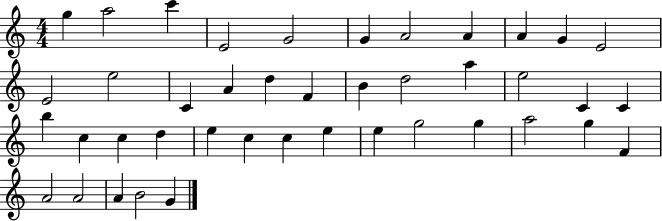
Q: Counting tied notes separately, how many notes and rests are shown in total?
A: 42